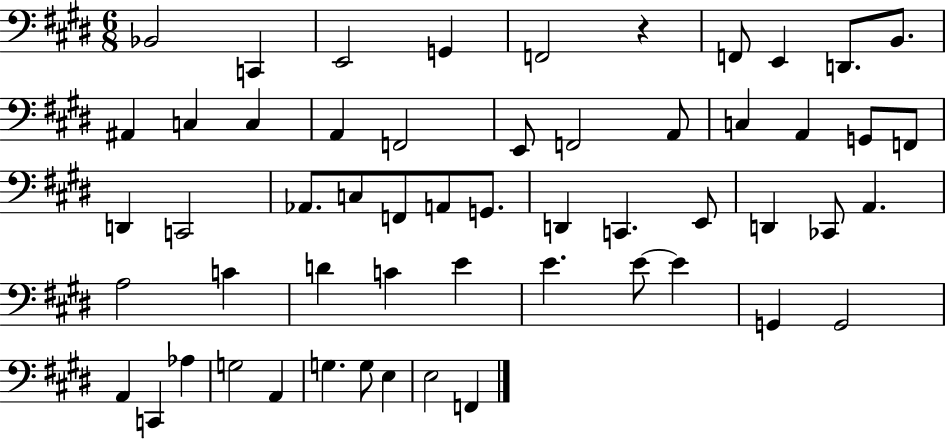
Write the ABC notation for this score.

X:1
T:
M:6/8
L:1/8
K:E clef=bass
_B,,4 =C,,2 | E,,4 =G,,2 | =F,,4 z2 | =F,, E,,2 =D,,3/2 B,,3/2 |
^A,,2 =C,2 =C,2 | A,,2 =F,,4 | E,, =F,,4 A,, | =C,2 A,,2 =G,, =F,, |
=D,,2 =C,,4 | _A,,3/2 =C, =F,, =A,, =G,,3/2 | =D,,2 =C,,3 E,, | =D,,2 _C,, A,,3 |
A,4 =C2 | =D2 =C2 E2 | E3 E- E2 | =G,,2 =G,,4 |
A,,2 =C,,2 _A,2 | =G,4 A,,2 | =G,3 =G, E,2 | E,4 =F,,2 |]